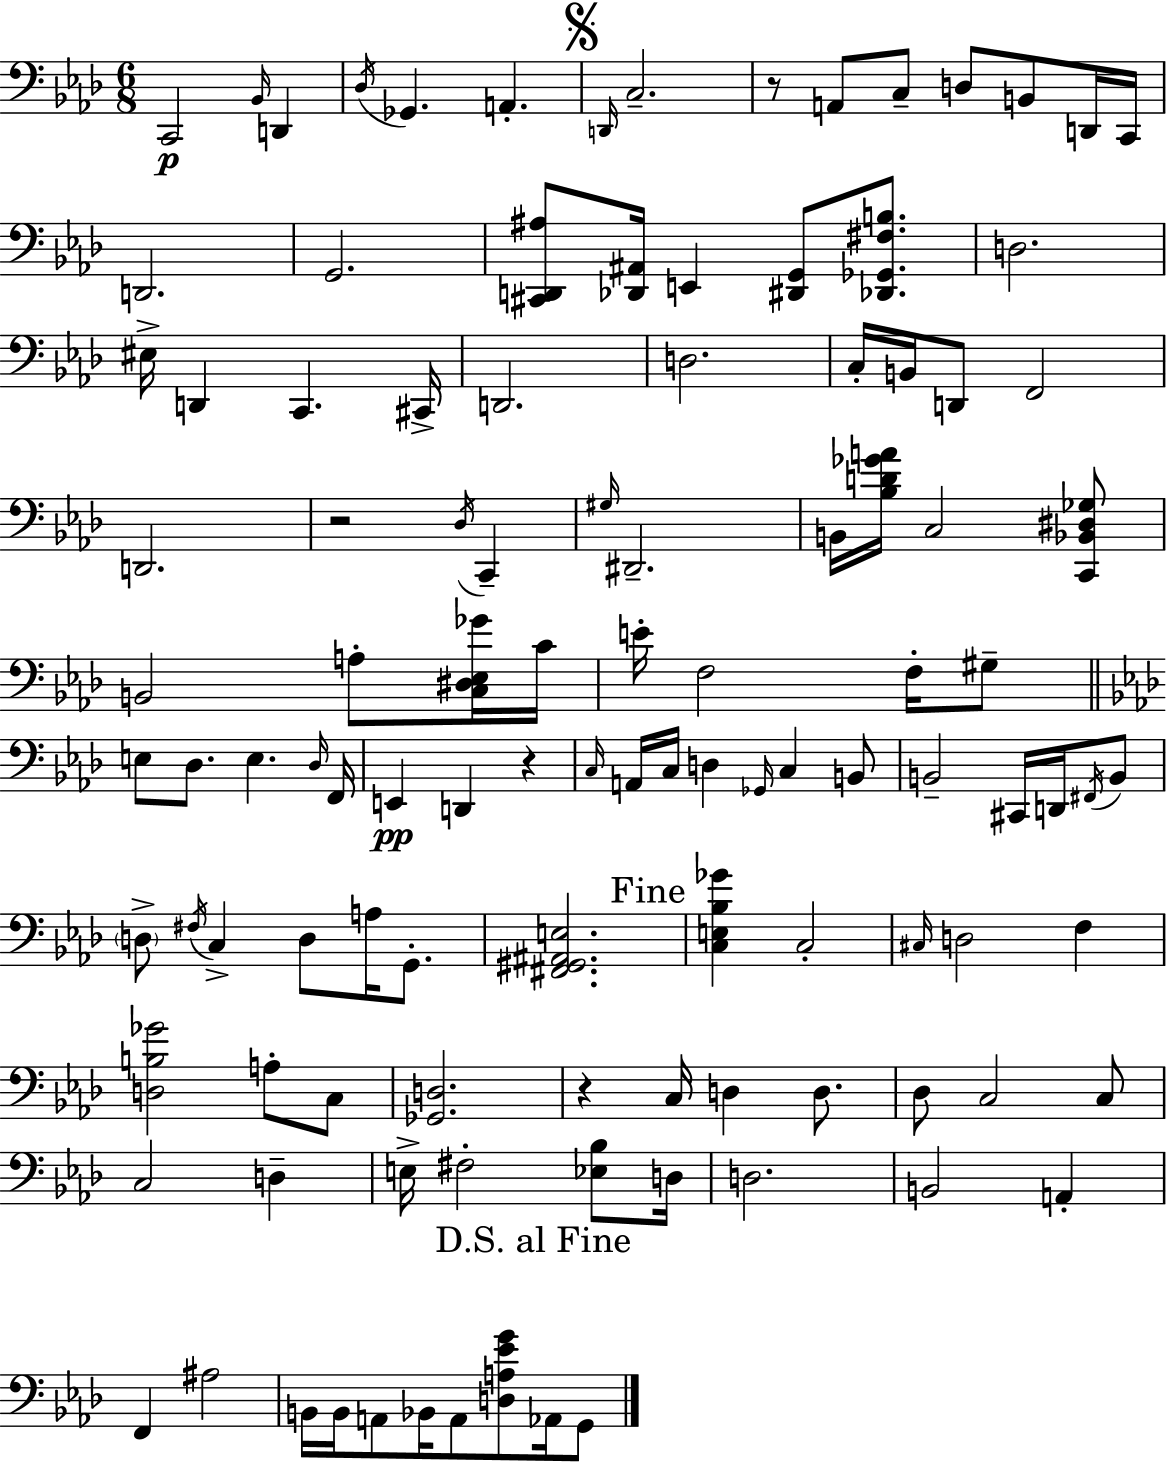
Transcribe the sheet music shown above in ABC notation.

X:1
T:
M:6/8
L:1/8
K:Ab clef=bass
!p!C,,4 {B,,/2} =D,,2 | {/D,/2} _G,,3 .=A,,3 !segno!| {=D,,/2} !tenuto!C,6 | z =A,, !tenuto!C, =D, =B,, =D,,/2 C,,/2 |
=D,,6 | G,,6 | [^C,,=D,,^A,] [_D,,^A,,]/2 =E,,2 [^D,,G,,] [_D,,_G,,^F,=B,]3/2 | =D,6 |
!accent!^E,/2 =D,,2 C,,3 !accent!^C,,/2 | =D,,6 | =D,6 | .C,/2 =B,,/2 =D,, F,,4 |
=D,,6 | z4 {/D,/2} !tenuto!C,,2 | {^G,/2} !tenuto!^D,,6 | =B,,/2 [_B,=D_G=A]/2 C,4 [C,,_B,,^D,_G,] |
=B,,4 .=A, [C,^D,E,_G]/2 C/2 | .=E/2 F,4 .F,/2 !tenuto!^G, ||
K:Fm clef=bass
=E, D,3/2 =E,3 {D,/2} F,,/2 | !pp!=E,,2 =D,,2 z2 | {C,/2} =A,,/2 C,/2 =D,2 {_G,,/2} C,2 =B,, | !tenuto!=B,,4 ^C,,/2 =D,,/2 {/^F,,/2} =B,, |
!accent!=D, {/^F,/2} !accent!C,2 =D, =A,/2 .G,,3/2 | [^F,,^G,,^A,,=E,]6 "^Fine"| [C,=E,B,_G]2 .C,4 | {^C,/2} =D,4 F,2 |
[=D,=B,_G]4 .=A, C, | [_G,,=D,]6 | z2 C,/2 =D,2 =D,3/2 | D, C,4 C, |
C,4 !tenuto!=D,2 | !accent!=E,/2 .^F,4 [_E,B,] =D,/2 | =D,6 | =B,,4 .=A,,2 |
F,,2 ^A,4 | =B,,/2 =B,,/2 =A,, _B,,/2 =A,, [=D,=A,EG] _A,,/2 G,, "^D.S. al Fine"|]